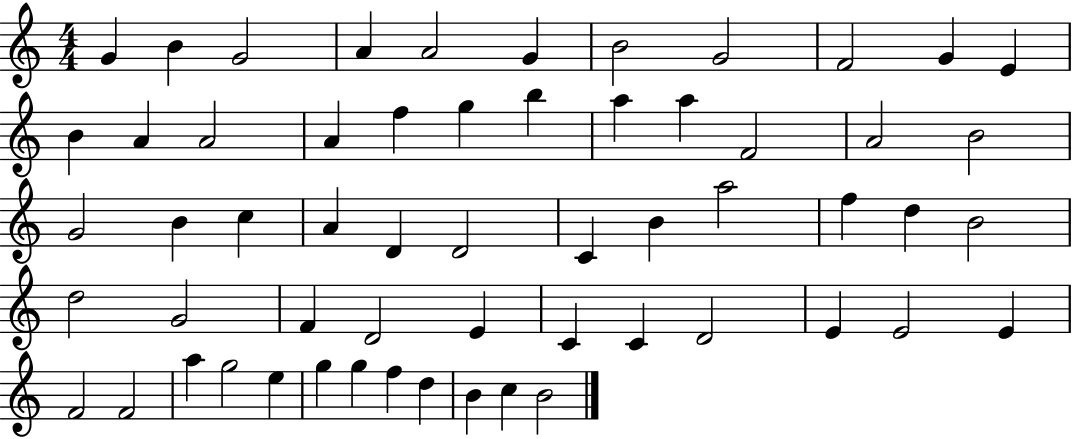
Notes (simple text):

G4/q B4/q G4/h A4/q A4/h G4/q B4/h G4/h F4/h G4/q E4/q B4/q A4/q A4/h A4/q F5/q G5/q B5/q A5/q A5/q F4/h A4/h B4/h G4/h B4/q C5/q A4/q D4/q D4/h C4/q B4/q A5/h F5/q D5/q B4/h D5/h G4/h F4/q D4/h E4/q C4/q C4/q D4/h E4/q E4/h E4/q F4/h F4/h A5/q G5/h E5/q G5/q G5/q F5/q D5/q B4/q C5/q B4/h